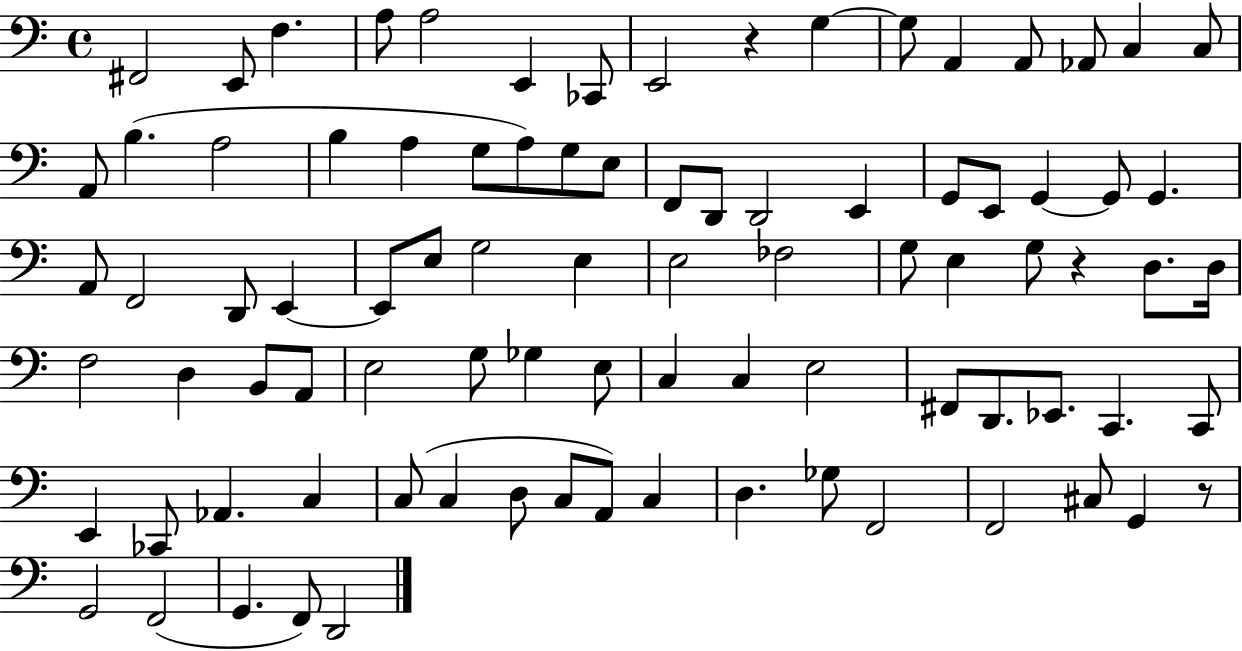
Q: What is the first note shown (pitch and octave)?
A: F#2